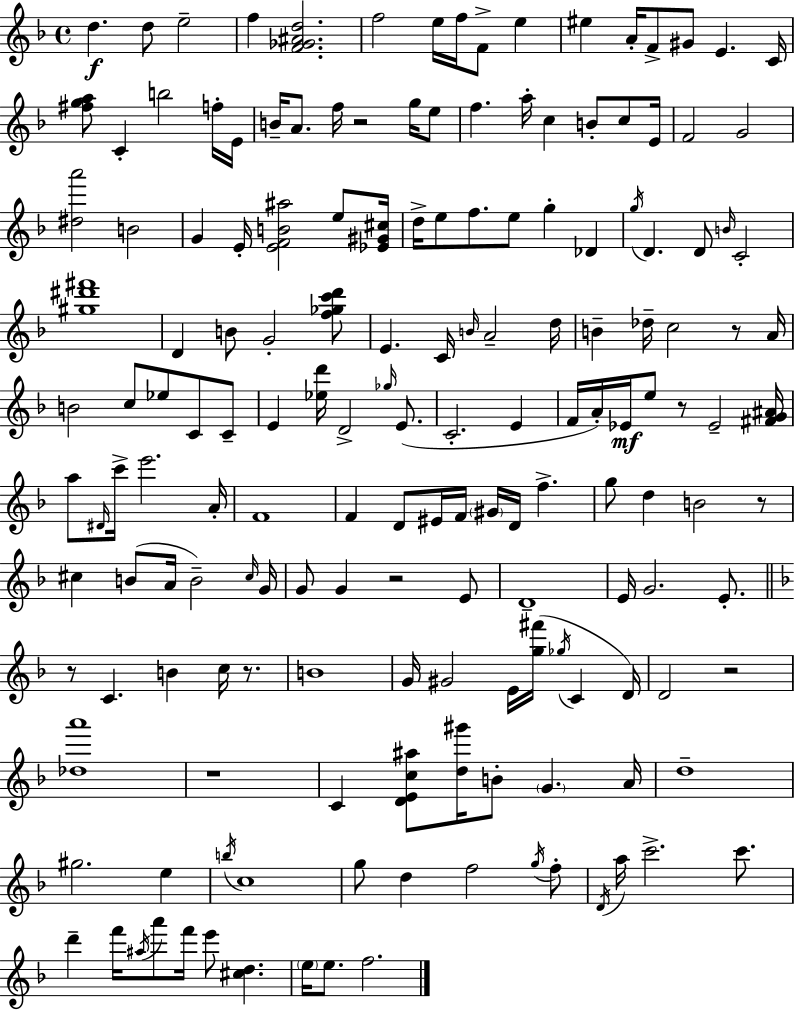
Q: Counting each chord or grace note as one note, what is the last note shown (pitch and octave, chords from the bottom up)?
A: F5